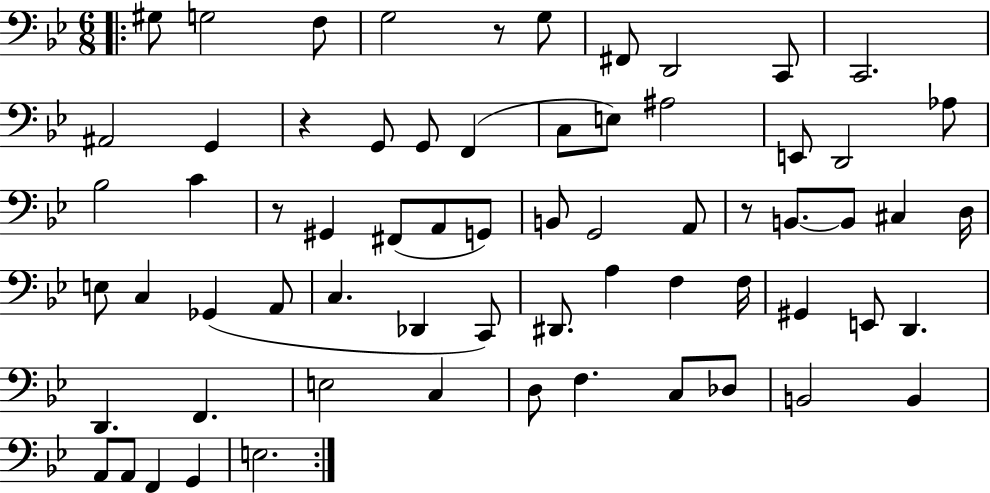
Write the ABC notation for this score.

X:1
T:
M:6/8
L:1/8
K:Bb clef=bass
|: ^G, =G,4 F, | G,4 z G, | ^F,, D,,4 C,, | C,,6 |
^A,,4 G,,2 | z2 G,, G,, (F,,2 | C, =E,) ^A,4 | =E,, D,,4 _A, |
B,4 C2 | z ^G,,2 (^F,, A,, =G,,) | =B,, G,,4 A,, | z =B,,3/2- =B,, ^C,2 D,/2 |
=E, C,2 (_G,,2 A,, | C,3 _D,,2 C,,) | ^D,,3/2 A,2 F,2 F,/2 | ^G,,2 =E,, D,,3 |
D,,3 F,,3 | =E,4 C,2 | D, F,3 C, _D, | =B,,4 =B,,2 |
A,, A,, F,,2 G,,2 | =E,6 :|